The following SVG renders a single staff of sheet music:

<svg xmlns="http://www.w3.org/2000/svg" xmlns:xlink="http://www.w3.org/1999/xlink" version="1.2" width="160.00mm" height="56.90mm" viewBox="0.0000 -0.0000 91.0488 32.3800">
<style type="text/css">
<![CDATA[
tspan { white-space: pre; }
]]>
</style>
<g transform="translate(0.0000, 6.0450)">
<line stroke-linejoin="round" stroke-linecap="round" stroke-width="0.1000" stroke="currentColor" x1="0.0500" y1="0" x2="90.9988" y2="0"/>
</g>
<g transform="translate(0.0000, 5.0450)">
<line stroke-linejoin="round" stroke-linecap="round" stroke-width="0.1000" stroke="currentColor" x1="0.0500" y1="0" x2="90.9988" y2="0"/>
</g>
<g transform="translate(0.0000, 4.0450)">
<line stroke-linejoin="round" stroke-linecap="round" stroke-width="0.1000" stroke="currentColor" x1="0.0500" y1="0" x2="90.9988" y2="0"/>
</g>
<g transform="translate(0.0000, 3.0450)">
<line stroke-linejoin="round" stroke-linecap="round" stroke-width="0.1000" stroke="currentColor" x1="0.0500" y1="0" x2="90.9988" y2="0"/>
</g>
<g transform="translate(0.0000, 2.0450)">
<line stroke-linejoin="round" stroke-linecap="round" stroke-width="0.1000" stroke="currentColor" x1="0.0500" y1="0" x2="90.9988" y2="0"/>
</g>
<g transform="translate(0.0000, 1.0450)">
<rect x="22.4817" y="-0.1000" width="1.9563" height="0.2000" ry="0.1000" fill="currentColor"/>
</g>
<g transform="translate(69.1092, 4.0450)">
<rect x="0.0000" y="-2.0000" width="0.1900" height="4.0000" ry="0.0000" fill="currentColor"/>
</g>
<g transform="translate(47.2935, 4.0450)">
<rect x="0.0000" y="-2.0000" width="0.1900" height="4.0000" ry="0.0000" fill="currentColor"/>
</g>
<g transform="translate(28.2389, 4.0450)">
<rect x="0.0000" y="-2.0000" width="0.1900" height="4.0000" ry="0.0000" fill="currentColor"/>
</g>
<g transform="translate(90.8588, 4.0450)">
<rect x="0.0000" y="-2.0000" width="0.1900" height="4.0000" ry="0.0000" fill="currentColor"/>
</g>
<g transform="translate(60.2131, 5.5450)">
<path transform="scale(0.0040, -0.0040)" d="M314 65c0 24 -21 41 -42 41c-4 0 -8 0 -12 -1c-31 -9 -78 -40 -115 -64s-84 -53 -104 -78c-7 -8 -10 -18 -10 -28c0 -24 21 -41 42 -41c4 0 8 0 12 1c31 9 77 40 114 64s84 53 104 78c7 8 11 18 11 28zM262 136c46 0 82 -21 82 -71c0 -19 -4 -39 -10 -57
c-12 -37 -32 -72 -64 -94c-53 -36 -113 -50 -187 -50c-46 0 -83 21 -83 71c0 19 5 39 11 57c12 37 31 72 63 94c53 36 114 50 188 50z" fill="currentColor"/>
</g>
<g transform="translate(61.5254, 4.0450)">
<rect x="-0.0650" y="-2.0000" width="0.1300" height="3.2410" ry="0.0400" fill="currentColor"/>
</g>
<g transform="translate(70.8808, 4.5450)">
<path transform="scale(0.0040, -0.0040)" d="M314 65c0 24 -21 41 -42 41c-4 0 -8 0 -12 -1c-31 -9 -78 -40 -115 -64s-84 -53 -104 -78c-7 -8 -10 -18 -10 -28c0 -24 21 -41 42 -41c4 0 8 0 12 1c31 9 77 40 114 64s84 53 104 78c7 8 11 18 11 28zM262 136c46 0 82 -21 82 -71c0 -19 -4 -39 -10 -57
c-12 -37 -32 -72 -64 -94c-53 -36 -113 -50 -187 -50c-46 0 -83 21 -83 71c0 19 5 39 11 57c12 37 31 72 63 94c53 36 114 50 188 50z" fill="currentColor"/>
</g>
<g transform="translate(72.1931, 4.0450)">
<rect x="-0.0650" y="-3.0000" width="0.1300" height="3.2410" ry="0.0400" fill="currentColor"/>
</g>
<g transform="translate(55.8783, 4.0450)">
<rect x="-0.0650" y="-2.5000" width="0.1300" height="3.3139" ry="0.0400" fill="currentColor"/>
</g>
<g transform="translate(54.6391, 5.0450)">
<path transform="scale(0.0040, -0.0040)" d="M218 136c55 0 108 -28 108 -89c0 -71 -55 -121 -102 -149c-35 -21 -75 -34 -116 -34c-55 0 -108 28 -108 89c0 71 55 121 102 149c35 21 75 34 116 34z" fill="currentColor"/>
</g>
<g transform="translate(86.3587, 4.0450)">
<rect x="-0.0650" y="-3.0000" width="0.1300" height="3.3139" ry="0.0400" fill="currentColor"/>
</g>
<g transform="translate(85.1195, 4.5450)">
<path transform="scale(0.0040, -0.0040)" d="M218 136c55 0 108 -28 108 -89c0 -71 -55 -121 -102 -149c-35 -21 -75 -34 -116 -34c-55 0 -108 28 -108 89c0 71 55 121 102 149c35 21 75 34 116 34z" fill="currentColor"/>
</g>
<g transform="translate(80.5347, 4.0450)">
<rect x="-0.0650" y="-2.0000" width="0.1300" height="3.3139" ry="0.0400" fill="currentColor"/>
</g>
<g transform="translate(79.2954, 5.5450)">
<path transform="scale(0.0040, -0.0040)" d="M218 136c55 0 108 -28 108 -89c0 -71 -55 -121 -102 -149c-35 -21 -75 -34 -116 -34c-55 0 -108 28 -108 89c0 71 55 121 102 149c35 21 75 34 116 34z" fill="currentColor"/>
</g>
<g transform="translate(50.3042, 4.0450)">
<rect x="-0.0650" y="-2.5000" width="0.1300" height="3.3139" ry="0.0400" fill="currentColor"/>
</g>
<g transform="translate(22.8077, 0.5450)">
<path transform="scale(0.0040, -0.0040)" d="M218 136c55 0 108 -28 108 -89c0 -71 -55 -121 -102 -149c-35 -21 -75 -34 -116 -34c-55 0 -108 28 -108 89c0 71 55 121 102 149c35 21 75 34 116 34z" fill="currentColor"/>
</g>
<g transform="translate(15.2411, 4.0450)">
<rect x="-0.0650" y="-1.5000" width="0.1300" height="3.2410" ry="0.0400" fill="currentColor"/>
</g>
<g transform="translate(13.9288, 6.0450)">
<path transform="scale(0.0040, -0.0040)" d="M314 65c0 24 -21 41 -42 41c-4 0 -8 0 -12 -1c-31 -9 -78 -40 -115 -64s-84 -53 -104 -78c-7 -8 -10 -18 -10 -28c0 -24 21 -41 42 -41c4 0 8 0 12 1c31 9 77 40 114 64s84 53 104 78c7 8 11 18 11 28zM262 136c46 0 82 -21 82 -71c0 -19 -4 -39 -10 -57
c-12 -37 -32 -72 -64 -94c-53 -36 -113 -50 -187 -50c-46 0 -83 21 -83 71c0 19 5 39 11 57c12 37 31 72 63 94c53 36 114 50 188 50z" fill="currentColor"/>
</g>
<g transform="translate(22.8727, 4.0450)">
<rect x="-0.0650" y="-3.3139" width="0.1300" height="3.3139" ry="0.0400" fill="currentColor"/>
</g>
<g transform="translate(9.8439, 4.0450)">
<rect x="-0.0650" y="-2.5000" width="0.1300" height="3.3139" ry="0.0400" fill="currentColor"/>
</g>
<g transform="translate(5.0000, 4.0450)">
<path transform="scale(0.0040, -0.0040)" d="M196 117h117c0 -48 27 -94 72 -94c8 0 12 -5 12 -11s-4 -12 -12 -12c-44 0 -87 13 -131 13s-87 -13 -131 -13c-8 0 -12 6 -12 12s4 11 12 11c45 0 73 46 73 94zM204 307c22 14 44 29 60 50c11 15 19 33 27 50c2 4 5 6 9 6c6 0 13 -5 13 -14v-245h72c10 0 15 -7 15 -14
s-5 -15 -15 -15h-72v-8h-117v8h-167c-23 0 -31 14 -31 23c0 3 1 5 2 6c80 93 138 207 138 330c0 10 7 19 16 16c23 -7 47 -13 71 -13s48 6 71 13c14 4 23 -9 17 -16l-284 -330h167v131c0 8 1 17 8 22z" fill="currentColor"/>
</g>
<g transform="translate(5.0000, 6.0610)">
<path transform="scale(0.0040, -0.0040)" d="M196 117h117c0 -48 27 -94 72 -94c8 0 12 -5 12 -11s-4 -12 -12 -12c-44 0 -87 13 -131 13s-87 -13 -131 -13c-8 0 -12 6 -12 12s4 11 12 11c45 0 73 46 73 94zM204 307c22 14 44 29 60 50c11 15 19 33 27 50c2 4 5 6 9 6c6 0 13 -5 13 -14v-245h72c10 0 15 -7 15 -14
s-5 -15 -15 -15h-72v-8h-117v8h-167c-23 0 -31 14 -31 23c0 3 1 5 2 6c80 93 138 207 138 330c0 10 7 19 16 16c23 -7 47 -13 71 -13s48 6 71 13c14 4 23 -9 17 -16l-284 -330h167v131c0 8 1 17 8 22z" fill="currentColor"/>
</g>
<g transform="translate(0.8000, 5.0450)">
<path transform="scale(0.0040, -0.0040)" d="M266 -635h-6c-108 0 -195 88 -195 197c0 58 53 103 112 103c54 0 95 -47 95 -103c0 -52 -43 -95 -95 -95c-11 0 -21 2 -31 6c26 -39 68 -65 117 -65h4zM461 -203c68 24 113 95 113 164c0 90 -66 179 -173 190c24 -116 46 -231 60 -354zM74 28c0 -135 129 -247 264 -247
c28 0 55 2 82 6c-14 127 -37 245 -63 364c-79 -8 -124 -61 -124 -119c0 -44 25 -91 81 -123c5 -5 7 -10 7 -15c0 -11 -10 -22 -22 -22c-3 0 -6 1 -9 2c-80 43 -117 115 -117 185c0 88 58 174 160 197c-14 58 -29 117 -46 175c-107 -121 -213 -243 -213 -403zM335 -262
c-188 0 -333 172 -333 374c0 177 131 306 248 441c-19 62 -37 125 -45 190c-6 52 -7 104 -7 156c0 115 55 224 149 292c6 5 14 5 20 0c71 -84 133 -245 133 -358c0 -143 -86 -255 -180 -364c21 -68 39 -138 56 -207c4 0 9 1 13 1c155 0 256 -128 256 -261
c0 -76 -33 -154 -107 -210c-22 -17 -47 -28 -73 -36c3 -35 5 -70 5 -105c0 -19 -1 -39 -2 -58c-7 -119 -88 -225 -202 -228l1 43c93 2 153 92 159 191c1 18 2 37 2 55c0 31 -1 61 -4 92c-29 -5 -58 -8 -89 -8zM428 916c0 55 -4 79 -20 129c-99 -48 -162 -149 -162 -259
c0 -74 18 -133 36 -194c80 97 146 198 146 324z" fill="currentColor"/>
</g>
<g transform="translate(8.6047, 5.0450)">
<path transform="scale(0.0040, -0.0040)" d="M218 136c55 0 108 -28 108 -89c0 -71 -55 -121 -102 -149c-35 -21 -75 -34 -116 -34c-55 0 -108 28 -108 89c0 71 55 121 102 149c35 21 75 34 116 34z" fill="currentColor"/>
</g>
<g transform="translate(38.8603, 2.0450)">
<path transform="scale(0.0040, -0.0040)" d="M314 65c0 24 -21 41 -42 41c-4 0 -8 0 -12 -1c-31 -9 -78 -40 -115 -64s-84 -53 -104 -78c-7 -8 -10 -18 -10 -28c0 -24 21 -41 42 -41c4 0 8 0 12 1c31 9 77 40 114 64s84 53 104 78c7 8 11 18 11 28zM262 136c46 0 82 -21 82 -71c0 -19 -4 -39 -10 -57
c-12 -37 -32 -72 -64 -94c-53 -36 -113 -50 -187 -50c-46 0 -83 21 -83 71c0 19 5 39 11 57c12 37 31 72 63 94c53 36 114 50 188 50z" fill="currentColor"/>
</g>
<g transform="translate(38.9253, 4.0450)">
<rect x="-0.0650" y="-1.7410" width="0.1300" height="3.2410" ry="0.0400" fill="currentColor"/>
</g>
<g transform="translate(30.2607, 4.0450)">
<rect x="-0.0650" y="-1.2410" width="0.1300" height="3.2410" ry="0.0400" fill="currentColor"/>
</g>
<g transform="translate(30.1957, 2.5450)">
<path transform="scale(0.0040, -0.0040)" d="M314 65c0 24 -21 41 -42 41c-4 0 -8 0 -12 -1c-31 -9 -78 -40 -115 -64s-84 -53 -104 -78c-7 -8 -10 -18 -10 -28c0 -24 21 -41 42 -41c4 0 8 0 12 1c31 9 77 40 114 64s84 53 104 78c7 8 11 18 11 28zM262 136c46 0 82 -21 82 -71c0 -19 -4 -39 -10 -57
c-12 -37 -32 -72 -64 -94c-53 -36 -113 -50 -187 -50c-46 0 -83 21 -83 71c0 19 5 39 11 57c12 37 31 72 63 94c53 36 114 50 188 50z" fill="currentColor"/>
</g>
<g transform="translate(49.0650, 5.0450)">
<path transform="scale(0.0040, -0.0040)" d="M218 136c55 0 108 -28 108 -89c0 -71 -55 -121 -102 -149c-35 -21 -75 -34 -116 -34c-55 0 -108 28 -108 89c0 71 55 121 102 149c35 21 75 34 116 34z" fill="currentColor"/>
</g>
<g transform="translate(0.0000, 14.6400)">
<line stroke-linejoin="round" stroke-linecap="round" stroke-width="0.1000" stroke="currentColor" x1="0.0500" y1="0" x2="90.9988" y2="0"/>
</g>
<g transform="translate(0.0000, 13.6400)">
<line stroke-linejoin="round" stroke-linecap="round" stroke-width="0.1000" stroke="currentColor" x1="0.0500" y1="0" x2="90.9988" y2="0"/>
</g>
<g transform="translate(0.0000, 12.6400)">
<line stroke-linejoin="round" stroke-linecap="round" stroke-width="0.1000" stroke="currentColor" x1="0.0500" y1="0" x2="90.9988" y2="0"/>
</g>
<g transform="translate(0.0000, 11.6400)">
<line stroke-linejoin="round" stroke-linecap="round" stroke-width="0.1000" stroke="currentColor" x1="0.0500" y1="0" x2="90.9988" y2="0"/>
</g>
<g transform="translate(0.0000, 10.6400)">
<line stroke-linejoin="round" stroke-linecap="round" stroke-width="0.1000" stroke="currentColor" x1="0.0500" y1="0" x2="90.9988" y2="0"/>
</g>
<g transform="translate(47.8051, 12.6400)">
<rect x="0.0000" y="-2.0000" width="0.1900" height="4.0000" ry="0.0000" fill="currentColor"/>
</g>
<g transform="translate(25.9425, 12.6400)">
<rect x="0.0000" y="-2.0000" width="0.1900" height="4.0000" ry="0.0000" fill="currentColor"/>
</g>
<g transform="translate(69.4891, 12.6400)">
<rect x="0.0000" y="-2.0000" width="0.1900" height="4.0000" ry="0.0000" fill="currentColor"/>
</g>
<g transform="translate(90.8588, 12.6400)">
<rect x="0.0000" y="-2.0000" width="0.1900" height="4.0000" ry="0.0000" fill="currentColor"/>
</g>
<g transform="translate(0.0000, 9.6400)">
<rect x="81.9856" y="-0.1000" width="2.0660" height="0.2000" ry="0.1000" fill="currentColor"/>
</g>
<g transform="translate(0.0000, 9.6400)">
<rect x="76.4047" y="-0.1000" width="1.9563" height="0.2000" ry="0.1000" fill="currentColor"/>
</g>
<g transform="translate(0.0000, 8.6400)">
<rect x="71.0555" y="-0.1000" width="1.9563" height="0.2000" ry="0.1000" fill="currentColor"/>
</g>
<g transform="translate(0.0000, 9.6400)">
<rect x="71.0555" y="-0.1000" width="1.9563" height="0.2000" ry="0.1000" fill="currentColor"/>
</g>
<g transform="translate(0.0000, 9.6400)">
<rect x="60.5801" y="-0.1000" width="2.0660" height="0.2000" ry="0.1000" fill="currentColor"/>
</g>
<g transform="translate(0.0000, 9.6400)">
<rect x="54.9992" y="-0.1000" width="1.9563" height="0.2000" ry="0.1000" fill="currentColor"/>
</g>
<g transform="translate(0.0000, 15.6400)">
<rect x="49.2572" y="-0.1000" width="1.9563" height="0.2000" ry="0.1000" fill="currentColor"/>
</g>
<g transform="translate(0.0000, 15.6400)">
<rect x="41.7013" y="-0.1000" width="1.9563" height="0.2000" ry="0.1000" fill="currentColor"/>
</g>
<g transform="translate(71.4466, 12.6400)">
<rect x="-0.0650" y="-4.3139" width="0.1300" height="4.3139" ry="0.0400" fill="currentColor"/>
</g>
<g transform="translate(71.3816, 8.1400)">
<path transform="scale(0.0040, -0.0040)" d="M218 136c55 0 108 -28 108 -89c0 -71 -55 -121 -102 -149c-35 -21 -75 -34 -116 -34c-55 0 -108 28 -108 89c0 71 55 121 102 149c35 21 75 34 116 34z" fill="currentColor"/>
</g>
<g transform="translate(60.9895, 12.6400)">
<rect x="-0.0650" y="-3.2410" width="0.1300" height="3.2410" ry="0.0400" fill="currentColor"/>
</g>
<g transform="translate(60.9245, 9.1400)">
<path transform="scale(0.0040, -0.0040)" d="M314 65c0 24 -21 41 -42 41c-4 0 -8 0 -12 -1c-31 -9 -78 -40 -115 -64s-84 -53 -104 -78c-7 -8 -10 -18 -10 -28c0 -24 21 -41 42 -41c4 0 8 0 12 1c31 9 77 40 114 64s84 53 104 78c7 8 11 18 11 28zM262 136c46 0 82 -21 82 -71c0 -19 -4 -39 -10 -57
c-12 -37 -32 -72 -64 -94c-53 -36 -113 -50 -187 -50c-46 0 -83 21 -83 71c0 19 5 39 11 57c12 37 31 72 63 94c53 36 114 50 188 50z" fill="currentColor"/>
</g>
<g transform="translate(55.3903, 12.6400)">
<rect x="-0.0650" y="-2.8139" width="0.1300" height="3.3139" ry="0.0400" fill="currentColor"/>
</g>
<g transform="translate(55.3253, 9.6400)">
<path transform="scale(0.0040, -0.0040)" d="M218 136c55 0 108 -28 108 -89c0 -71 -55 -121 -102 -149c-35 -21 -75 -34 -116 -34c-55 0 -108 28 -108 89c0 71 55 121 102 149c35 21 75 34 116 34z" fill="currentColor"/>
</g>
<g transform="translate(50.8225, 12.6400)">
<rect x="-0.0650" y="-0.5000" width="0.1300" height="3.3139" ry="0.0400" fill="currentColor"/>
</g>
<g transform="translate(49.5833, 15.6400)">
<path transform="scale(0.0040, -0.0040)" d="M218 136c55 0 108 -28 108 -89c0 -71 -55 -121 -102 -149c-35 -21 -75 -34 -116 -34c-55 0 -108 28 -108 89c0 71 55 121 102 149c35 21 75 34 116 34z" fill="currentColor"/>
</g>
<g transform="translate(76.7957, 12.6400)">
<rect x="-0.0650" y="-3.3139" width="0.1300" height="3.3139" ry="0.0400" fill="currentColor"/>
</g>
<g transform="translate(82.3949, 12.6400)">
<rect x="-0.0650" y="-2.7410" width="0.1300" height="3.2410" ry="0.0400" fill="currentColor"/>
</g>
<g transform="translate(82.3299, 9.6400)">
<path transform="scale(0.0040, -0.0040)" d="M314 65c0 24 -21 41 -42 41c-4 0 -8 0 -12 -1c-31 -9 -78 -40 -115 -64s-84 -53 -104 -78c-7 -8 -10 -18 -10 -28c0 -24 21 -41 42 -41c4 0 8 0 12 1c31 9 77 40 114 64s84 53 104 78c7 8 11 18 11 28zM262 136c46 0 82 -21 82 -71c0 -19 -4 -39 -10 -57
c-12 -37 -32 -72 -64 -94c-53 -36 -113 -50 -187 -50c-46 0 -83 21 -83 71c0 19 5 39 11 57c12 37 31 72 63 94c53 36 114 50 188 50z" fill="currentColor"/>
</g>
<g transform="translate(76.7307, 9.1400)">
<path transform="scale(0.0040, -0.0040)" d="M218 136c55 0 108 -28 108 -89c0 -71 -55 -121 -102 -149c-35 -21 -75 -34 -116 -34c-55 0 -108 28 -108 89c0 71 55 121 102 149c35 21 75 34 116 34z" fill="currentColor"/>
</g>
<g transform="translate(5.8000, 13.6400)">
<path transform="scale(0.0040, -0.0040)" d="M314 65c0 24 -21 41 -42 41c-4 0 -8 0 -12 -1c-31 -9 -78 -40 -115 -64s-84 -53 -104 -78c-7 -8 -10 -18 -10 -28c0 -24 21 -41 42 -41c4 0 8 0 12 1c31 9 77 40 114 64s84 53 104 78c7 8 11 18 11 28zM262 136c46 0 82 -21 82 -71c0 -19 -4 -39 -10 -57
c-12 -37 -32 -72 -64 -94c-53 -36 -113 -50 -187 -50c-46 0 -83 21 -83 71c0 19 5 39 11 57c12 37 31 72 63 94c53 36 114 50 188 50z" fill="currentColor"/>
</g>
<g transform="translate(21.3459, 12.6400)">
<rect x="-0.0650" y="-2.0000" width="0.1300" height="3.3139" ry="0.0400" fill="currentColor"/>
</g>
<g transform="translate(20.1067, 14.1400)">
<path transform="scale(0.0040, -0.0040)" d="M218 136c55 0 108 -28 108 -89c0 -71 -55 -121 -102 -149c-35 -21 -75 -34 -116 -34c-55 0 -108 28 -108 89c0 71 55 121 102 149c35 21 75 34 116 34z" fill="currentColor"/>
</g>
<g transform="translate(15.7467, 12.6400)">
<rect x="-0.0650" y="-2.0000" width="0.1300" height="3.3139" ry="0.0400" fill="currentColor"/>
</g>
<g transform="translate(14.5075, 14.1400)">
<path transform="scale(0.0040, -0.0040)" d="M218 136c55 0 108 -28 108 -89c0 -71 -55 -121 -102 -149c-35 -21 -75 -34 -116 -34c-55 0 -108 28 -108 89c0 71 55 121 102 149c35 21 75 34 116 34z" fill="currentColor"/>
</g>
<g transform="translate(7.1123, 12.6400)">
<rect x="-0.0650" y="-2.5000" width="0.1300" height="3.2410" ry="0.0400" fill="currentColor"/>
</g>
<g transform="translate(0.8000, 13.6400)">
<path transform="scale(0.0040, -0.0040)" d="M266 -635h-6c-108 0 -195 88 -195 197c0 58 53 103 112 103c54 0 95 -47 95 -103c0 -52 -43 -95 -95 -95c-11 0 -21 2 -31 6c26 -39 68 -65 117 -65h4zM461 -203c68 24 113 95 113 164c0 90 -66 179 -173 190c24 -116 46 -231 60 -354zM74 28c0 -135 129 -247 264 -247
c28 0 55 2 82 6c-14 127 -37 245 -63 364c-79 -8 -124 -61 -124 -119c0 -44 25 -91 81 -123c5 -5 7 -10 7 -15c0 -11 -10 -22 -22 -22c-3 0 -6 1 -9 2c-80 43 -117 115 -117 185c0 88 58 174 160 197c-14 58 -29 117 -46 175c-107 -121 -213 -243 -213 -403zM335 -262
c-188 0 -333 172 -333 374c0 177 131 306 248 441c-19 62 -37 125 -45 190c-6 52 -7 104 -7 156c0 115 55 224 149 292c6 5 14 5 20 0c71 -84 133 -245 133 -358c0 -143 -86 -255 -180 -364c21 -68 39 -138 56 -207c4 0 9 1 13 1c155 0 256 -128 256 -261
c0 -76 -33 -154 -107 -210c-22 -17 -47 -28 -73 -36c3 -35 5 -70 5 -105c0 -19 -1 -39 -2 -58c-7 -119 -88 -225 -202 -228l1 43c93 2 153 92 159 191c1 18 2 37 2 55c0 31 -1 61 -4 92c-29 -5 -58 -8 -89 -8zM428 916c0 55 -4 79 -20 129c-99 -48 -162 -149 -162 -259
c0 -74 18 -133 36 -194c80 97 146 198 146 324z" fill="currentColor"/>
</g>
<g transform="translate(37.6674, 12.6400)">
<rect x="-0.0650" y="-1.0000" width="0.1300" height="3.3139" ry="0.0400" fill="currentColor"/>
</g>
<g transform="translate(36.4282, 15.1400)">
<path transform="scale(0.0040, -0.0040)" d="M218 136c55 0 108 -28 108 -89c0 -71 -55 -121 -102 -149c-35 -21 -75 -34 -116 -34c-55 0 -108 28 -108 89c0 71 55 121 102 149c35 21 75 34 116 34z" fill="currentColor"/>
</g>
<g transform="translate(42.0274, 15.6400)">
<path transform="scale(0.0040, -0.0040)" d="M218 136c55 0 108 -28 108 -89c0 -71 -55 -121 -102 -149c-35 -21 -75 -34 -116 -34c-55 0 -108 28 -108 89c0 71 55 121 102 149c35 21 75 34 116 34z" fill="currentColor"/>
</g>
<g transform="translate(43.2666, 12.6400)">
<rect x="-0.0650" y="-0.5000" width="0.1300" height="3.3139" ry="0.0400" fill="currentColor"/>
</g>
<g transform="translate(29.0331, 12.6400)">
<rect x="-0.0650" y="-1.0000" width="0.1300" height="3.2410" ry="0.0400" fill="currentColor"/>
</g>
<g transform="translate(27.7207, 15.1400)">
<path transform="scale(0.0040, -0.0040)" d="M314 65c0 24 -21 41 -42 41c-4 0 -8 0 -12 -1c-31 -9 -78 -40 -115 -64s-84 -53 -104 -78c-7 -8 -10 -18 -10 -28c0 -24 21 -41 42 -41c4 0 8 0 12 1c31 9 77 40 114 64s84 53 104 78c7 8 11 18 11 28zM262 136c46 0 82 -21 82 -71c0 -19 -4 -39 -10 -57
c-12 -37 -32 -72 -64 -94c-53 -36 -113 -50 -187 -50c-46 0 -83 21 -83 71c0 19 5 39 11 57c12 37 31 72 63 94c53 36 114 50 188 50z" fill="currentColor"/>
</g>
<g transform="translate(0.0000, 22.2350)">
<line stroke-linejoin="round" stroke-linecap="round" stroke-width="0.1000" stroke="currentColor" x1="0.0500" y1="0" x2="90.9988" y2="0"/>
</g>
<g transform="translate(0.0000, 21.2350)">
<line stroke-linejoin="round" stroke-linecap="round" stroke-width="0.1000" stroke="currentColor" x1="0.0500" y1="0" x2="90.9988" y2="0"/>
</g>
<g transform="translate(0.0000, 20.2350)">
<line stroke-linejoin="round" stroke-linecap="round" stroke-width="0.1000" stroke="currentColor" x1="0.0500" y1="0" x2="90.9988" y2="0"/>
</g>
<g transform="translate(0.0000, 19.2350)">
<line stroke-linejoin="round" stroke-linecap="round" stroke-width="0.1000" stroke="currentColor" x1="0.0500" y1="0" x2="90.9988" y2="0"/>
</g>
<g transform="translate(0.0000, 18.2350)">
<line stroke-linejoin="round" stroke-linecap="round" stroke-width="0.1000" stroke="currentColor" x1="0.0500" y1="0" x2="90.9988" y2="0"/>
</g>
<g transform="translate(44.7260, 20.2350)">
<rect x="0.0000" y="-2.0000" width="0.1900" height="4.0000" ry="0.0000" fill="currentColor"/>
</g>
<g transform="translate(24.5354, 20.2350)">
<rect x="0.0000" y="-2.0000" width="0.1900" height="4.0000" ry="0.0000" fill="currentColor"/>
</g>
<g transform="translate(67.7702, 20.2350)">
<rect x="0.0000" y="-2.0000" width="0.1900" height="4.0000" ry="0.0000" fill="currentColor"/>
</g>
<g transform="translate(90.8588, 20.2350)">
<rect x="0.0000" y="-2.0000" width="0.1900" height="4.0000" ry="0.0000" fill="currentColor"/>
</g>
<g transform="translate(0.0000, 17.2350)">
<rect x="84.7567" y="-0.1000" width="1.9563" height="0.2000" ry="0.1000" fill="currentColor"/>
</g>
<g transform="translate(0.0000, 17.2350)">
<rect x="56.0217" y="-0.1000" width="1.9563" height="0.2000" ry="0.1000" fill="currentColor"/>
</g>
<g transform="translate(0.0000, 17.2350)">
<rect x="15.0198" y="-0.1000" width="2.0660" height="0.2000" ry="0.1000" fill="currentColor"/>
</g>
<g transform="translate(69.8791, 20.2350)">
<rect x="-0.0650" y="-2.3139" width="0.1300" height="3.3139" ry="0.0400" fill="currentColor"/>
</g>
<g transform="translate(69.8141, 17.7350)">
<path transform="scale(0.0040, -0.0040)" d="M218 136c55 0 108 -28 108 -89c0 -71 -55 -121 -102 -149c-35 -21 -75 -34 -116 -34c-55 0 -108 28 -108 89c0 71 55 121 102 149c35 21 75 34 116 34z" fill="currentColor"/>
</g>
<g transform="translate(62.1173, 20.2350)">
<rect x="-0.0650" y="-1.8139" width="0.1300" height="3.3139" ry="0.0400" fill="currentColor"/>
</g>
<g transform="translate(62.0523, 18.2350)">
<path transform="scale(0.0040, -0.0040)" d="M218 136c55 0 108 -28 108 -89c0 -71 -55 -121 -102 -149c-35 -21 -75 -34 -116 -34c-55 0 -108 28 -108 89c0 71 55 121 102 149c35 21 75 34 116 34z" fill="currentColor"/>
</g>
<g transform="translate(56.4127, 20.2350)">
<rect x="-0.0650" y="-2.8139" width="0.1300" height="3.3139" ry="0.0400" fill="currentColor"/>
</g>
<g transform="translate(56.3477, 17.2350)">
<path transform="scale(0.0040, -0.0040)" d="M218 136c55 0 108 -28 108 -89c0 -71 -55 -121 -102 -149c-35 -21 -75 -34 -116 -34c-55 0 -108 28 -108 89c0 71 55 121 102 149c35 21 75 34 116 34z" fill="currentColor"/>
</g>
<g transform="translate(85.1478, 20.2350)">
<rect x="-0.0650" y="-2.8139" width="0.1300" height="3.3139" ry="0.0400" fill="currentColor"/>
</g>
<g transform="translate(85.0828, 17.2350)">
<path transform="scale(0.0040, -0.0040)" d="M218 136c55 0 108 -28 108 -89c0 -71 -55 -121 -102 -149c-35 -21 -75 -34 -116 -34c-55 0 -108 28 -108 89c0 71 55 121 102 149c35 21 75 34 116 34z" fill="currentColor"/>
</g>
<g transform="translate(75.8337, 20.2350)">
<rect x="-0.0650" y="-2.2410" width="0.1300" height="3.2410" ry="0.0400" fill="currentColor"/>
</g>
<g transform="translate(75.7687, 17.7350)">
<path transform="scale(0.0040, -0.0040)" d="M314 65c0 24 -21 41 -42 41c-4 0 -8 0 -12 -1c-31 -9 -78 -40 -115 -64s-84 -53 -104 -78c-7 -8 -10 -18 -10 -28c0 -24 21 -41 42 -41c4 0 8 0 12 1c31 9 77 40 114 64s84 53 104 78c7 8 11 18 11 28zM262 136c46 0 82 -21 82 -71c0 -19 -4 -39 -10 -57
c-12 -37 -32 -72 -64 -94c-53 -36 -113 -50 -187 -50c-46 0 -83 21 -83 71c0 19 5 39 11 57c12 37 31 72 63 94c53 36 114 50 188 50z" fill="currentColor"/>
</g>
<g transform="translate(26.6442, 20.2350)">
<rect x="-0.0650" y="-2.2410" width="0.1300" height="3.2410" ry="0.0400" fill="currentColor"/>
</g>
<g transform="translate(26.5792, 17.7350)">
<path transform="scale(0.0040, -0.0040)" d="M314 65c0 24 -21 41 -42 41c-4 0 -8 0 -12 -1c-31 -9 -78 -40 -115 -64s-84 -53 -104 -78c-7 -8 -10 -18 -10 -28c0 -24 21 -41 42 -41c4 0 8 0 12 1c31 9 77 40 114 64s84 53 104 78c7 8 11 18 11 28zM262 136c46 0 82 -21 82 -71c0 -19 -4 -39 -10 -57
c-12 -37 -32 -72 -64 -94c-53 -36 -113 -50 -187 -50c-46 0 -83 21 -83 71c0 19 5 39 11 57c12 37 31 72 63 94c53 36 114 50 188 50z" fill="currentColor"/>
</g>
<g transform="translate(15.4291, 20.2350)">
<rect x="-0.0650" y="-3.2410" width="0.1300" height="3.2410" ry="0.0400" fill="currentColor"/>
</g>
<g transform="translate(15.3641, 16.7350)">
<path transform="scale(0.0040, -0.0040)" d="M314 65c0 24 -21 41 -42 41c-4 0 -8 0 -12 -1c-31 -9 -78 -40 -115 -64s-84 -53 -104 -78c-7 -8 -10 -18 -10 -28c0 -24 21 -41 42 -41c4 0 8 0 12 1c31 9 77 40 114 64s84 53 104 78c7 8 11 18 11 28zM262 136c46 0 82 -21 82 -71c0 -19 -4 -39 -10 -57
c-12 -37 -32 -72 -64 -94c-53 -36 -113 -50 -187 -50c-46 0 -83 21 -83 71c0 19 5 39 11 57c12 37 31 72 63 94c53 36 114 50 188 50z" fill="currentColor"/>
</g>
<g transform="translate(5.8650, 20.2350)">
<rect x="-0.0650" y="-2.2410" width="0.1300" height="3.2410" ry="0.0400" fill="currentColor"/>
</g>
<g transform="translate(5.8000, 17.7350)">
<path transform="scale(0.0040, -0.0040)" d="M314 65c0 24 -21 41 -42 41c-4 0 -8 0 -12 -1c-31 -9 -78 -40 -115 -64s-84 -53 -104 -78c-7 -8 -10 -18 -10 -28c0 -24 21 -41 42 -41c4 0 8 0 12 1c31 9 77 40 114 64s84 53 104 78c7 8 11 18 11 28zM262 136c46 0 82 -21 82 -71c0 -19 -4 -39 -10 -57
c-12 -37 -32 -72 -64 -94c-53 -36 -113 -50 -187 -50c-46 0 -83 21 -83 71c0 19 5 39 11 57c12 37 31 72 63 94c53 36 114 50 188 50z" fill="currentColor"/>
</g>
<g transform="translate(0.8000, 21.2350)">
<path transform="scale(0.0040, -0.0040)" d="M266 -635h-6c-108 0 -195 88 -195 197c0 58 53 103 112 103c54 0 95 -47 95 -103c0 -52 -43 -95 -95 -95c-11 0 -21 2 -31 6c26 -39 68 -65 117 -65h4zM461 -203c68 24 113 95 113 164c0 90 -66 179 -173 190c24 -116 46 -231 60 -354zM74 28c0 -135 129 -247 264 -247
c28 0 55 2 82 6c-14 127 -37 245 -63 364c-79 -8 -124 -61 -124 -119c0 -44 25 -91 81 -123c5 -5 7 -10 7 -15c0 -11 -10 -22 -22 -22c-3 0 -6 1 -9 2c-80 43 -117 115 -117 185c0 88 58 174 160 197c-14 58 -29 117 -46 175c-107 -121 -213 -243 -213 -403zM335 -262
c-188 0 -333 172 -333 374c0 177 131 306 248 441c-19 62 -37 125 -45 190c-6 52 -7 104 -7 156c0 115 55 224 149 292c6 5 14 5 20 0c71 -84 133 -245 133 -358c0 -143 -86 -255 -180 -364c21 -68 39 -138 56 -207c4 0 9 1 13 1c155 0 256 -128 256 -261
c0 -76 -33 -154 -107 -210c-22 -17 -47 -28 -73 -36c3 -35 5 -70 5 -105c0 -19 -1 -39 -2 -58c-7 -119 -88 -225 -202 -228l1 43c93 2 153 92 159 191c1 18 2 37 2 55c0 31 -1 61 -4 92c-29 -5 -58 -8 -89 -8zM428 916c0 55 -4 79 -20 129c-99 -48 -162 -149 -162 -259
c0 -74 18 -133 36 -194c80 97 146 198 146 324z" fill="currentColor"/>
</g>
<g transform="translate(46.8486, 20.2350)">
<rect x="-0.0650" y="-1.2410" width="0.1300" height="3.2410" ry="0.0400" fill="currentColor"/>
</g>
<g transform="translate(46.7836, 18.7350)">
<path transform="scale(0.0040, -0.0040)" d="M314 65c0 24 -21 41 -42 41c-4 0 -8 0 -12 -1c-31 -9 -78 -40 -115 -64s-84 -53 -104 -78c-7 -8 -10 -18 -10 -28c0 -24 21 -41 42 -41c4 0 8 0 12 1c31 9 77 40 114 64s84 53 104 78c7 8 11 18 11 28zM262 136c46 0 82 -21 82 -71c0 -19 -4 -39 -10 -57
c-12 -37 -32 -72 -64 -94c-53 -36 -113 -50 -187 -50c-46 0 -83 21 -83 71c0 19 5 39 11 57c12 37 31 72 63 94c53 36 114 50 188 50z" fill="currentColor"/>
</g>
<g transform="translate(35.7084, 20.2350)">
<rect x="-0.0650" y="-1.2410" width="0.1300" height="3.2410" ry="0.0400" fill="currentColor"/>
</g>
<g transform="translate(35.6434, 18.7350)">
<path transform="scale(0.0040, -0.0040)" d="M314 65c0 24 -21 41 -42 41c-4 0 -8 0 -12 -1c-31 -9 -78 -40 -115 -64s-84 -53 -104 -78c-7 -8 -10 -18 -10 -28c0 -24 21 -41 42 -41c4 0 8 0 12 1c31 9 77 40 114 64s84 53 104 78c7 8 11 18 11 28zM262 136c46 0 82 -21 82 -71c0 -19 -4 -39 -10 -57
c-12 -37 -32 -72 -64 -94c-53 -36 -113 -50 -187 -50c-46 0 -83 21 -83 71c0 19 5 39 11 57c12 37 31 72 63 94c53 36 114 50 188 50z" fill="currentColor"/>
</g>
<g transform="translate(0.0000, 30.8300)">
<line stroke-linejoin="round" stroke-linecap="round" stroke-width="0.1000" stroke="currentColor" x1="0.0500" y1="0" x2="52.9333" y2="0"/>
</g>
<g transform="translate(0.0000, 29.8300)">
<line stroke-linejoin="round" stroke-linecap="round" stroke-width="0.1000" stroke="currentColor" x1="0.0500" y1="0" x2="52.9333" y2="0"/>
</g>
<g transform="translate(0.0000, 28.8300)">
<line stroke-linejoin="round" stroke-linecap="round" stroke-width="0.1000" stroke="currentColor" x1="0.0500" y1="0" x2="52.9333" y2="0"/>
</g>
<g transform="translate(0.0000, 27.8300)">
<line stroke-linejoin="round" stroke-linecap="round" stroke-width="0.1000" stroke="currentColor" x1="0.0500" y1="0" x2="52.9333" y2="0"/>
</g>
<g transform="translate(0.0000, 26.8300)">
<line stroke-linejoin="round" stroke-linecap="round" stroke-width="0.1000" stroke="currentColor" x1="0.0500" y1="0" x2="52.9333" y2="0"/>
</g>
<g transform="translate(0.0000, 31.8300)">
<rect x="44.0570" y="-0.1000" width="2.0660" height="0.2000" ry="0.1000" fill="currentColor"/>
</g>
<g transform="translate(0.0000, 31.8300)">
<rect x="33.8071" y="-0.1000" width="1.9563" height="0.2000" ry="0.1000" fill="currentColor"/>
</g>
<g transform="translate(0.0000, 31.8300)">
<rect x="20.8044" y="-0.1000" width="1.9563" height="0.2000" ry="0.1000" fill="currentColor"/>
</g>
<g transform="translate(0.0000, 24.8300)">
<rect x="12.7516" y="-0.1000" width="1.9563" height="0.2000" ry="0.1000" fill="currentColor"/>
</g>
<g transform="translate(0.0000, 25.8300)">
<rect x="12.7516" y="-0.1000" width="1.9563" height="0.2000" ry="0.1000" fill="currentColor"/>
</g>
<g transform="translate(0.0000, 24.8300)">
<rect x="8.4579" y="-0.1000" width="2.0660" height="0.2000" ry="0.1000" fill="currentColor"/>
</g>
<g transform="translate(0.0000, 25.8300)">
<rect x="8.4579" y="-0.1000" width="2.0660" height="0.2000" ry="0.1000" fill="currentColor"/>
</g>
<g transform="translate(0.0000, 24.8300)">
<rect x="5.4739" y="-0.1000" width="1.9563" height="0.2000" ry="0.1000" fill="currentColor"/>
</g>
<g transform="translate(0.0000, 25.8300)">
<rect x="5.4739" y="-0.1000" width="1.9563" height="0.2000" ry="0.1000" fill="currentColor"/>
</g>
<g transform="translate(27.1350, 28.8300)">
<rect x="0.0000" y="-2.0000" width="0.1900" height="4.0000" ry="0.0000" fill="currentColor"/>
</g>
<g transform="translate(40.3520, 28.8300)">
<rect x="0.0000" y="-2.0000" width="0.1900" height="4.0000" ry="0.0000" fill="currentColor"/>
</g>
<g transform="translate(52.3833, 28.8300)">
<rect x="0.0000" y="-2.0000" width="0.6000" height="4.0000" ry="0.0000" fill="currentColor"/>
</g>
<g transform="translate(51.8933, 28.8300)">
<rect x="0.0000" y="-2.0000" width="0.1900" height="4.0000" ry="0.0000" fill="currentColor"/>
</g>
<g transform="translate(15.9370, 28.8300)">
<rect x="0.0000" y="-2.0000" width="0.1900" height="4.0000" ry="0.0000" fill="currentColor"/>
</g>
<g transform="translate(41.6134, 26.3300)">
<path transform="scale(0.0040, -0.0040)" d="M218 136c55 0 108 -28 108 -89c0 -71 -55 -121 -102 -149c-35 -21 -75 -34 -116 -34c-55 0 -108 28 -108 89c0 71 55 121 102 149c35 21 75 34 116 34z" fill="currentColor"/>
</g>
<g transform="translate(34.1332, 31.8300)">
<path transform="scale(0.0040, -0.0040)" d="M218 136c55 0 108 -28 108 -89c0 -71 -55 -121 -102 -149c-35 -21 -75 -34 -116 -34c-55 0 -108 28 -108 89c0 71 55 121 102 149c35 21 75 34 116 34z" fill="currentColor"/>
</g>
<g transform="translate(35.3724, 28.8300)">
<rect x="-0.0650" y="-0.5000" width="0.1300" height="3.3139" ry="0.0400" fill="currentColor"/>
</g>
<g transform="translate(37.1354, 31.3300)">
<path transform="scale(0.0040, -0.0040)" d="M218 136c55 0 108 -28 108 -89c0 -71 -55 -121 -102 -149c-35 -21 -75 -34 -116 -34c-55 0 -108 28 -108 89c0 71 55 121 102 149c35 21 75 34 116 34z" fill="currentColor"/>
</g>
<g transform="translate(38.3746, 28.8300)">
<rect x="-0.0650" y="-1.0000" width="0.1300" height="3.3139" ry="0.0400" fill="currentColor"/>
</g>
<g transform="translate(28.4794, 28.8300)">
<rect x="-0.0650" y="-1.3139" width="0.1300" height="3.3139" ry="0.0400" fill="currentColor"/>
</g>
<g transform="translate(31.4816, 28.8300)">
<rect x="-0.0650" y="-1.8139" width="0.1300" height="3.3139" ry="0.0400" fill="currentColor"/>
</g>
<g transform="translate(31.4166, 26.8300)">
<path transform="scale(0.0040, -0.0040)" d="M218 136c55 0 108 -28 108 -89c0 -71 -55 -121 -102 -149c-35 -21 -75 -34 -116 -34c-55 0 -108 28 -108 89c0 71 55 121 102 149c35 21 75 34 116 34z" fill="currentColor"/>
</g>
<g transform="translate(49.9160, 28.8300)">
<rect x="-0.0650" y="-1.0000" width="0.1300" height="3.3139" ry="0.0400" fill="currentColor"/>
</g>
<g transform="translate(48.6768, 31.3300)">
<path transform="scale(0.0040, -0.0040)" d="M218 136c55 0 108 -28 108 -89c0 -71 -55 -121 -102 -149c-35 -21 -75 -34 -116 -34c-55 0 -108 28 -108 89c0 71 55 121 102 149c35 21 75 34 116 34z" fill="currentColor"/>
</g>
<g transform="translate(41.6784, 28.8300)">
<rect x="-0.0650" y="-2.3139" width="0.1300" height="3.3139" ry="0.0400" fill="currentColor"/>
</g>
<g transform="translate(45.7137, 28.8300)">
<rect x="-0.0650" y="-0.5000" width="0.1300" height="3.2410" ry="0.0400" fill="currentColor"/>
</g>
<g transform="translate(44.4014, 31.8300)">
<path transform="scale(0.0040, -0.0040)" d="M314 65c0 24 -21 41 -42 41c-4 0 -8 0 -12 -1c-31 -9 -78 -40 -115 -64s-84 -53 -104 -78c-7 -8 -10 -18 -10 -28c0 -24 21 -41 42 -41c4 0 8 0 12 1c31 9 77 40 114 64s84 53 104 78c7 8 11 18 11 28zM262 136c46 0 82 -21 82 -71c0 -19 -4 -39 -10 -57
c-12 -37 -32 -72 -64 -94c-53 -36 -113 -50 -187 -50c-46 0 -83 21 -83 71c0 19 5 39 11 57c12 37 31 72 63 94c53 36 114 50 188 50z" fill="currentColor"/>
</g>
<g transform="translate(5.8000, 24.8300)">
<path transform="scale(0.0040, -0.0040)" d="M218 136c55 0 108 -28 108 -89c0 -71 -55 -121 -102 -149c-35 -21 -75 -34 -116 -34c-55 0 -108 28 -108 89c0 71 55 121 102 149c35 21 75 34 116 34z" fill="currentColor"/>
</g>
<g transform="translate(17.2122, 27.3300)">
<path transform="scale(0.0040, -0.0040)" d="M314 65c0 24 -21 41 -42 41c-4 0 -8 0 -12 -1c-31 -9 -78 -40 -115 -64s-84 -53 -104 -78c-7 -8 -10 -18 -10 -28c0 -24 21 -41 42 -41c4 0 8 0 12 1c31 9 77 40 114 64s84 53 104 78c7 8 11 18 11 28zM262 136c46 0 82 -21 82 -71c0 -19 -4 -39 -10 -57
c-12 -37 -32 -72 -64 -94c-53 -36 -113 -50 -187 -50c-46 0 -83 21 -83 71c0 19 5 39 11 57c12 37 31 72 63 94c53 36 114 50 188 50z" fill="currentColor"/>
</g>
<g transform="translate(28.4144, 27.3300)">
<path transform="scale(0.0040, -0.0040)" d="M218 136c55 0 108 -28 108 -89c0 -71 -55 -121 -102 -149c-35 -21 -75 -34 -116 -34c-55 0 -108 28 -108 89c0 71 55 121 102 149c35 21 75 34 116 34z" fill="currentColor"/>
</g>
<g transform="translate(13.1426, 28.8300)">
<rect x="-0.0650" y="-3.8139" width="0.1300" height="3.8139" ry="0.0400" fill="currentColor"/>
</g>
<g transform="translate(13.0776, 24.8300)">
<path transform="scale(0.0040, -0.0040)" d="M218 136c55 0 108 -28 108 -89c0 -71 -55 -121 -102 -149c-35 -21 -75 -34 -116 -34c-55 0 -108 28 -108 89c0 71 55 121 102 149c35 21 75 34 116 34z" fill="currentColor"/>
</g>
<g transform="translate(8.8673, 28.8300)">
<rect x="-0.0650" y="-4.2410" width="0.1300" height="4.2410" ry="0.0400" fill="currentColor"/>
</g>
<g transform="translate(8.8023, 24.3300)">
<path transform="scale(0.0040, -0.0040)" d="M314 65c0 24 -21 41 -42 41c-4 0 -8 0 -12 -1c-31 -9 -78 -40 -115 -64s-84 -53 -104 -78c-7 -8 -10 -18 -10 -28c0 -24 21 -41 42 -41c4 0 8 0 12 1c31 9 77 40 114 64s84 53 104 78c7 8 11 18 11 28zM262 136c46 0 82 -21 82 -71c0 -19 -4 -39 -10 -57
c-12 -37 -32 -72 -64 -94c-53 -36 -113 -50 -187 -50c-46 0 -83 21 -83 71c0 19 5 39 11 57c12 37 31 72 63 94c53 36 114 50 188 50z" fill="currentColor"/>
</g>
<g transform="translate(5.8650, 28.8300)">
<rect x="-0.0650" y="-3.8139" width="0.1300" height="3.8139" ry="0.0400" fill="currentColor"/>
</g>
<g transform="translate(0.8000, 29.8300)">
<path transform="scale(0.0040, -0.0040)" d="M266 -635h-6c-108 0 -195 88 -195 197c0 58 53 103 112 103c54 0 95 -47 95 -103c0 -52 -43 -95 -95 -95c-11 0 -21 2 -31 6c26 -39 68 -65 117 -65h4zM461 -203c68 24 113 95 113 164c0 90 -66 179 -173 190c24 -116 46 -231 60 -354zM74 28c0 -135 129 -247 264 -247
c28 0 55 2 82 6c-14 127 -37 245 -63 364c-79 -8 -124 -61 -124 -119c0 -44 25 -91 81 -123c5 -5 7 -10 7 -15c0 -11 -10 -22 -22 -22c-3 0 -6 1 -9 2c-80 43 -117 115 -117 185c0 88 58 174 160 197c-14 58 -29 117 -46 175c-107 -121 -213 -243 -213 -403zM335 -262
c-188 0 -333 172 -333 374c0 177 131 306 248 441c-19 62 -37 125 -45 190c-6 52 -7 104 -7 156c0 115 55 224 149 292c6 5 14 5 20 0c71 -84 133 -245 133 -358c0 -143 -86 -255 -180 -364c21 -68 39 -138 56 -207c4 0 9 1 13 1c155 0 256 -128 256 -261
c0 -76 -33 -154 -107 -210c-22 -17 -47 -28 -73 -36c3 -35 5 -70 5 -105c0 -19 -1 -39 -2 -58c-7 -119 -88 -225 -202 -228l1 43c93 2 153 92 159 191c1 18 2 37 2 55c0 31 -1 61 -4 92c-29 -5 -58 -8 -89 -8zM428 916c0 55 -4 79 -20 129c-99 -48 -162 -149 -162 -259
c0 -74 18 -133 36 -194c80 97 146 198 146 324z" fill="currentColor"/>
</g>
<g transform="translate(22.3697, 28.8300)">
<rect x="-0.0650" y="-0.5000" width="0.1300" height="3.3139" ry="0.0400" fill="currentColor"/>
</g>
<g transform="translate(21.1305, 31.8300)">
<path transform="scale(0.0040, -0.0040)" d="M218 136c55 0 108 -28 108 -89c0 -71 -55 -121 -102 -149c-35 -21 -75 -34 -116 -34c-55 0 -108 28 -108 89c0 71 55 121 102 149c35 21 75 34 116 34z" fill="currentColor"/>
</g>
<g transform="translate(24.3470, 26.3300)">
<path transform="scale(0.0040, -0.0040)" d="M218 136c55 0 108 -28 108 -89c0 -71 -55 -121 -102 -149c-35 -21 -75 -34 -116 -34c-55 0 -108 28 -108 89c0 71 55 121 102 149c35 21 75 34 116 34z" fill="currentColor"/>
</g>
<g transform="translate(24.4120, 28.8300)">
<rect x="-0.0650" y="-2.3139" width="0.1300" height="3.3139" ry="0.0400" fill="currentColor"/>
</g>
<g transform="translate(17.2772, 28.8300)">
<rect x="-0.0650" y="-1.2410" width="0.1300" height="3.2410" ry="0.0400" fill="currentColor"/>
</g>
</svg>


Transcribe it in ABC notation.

X:1
T:
M:4/4
L:1/8
K:C
G2 E4 b2 | e4 f4 | G2 G2 F4 | A4 F2 A2 |
G4 F2 F2 | D4 D2 C2 | C2 a2 b4 | d'2 b2 a4 |
g4 b4 | g4 e4 | e4 a2 f2 | g2 g4 a2 |
c'2 d'4 c'2 | e4 C2 g2 | e2 f2 C2 D2 | g2 C4 D2 |]